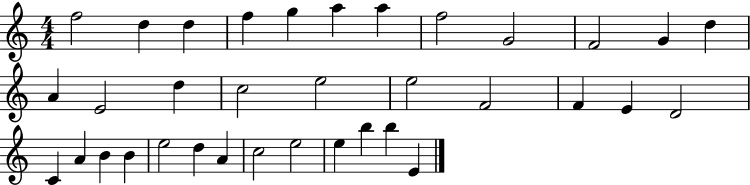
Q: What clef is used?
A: treble